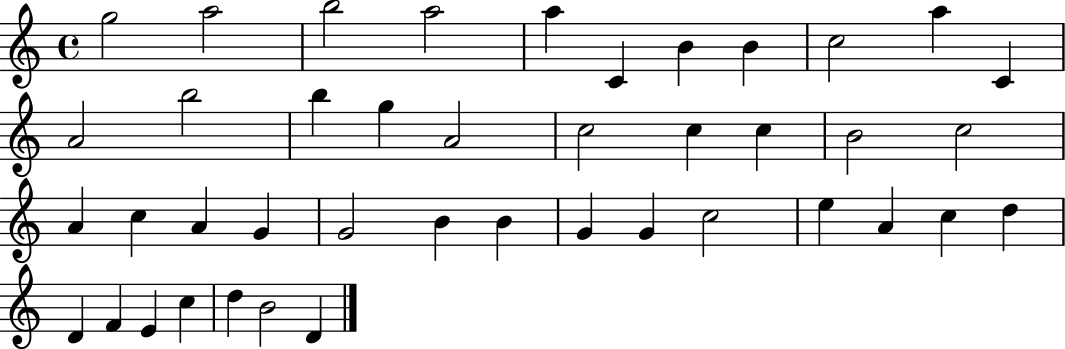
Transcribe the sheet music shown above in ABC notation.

X:1
T:
M:C
L:1/8
K:C
g4 a4 | b4 a4 | a2 C2 B2 B2 | c4 a2 C2 |
A4 b4 | b2 g2 A4 | c4 c2 c2 | B4 c4 |
A2 c2 A2 G2 | G4 B2 B2 | G2 G2 c4 | e2 A2 c2 d2 |
D2 F2 E2 c2 | d2 B4 D2 |]